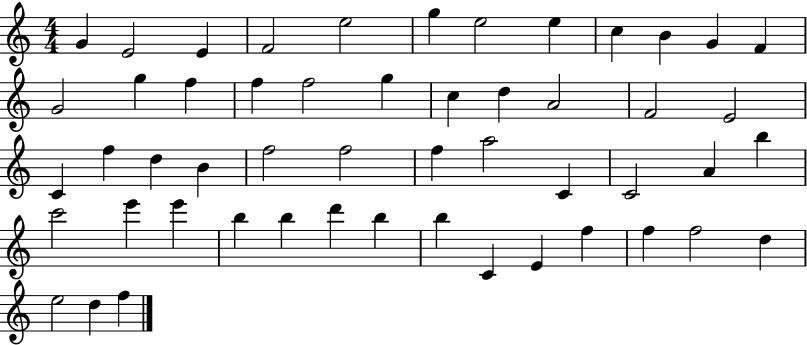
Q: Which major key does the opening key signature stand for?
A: C major